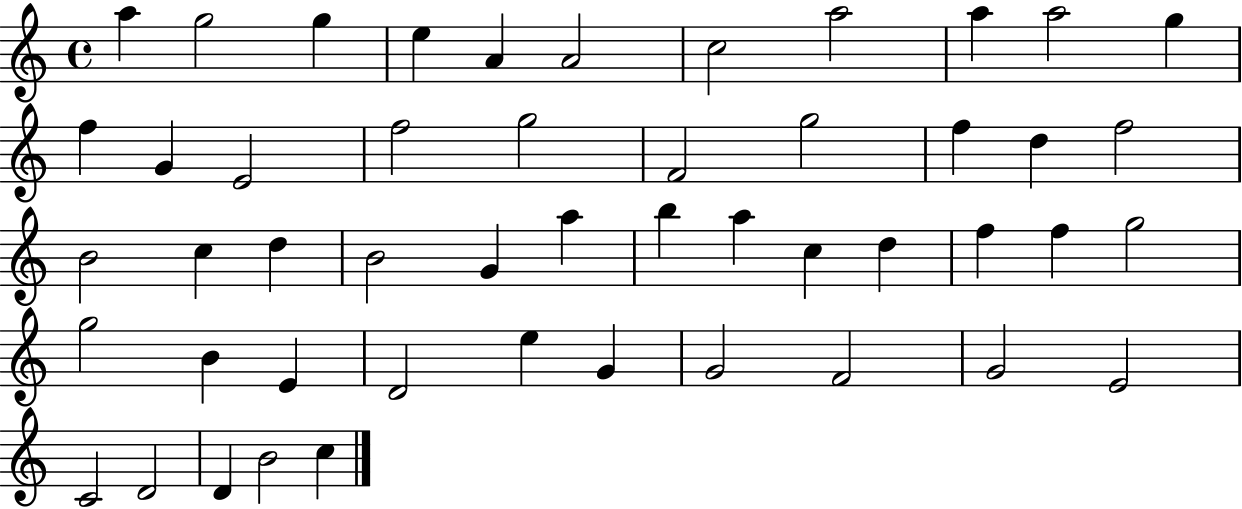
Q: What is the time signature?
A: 4/4